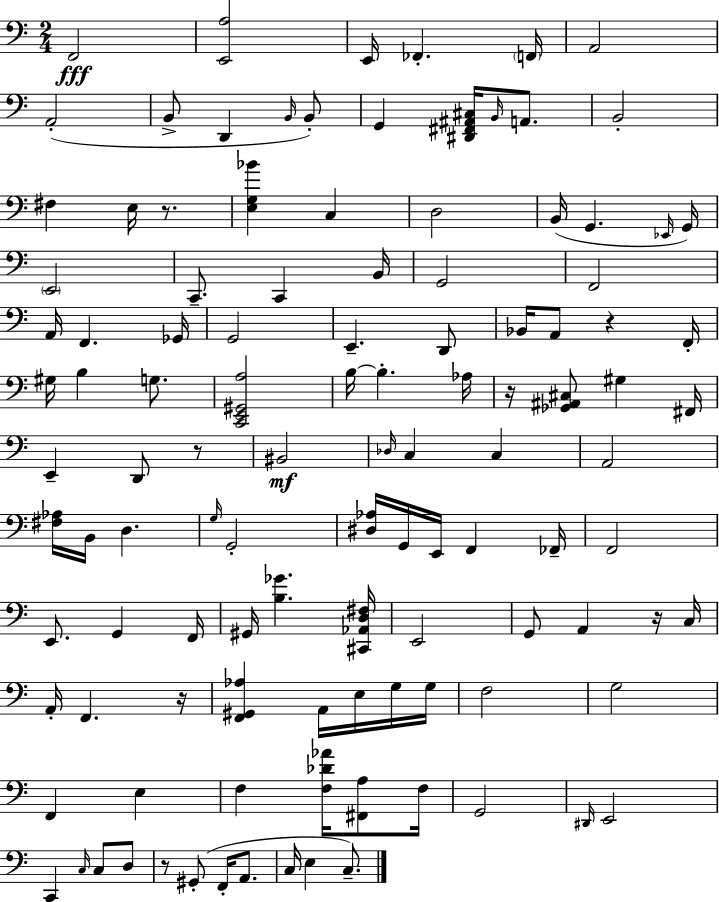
{
  \clef bass
  \numericTimeSignature
  \time 2/4
  \key c \major
  f,2\fff | <e, a>2 | e,16 fes,4.-. \parenthesize f,16 | a,2 | \break a,2-.( | b,8-> d,4 \grace { b,16 } b,8-.) | g,4 <dis, fis, ais, cis>16 \grace { b,16 } a,8. | b,2-. | \break fis4 e16 r8. | <e g bes'>4 c4 | d2 | b,16( g,4. \grace { ees,16 } g,16) | \break \parenthesize e,2 | c,8.-- c,4 b,16 | g,2 | f,2 | \break a,16 f,4. ges,16 | g,2 | e,4.-- d,8 | bes,16 a,8 r4 f,16-. | \break gis16 b4 g8. | <c, e, gis, a>2 | b16~ b4.-. aes16 | r16 <ges, ais, cis>8 gis4 fis,16 | \break e,4-- d,8 r8 | bis,2\mf | \grace { des16 } c4 c4 | a,2 | \break <fis aes>16 b,16 d4. | \grace { g16 } g,2-. | <dis aes>16 g,16 e,16 f,4 fes,16-- | f,2 | \break e,8. g,4 f,16 | gis,16 <b ges'>4. <cis, aes, d fis>16 | e,2 | g,8 a,4 r16 c16 | \break a,16-. f,4. r16 | <f, gis, aes>4 a,16 e16 g16 g16 | f2 | g2 | \break f,4 e4 | f4 <f des' aes'>16 <fis, a>8 f16 | g,2 | \grace { dis,16 } e,2 | \break c,4 \grace { c16 } c8 d8 | r8 gis,8-.( f,16-. a,8. | c16 e4 c8.--) | \bar "|."
}